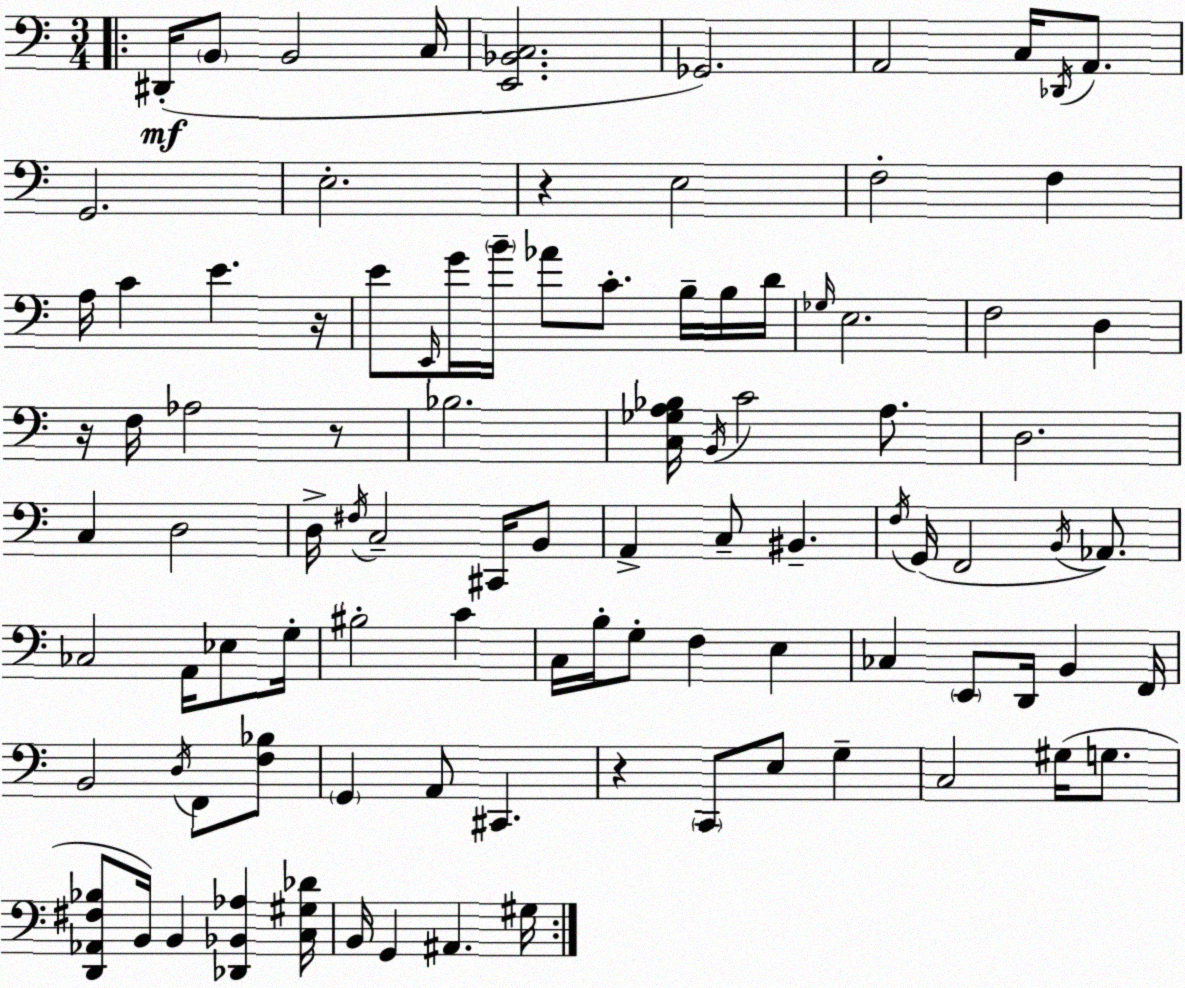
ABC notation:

X:1
T:
M:3/4
L:1/8
K:Am clef=bass
|: (!mf!.^D,,/2 B,, B,,4 C,/2 | [E,,_B,,C,]6 | _G,,6) | A,,4 C,/2 {/_D,,/2} A,,3/2 |
G,,6 | .E,6 | z2 E,4 | .F,4 F,2 |
A,/2 C2 E3 z/2 | E {E,,/2} G/2 !tenuto!B/2 _A .C3/2 !tenuto!B,/2 B,/2 D/2 | {_G,/2} E,6 | F,4 D,2 |
z/2 F,/2 _A,4 z | _B,6 | [C,_G,A,_B,]/2 {/=B,,/2} C4 A,3/2 | D,6 |
C,2 D,4 | !accent!D,/2 {/^F,/2} !tenuto!C,4 ^C,,/2 B,, | !accent!A,,2 !tenuto!C, !tenuto!^B,,3 | {/F,/2} (G,,/2 F,,4 {/B,,/2} _A,,3/2) |
_C,4 A,,/2 _E, .G,/2 | .^B,4 C2 | C,/2 .B,/2 .G, F,2 E,2 | _C,2 E,, D,,/2 B,,2 F,,/2 |
B,,4 {/D,/2} F,, [F,_B,] | G,,2 A,, ^C,,3 | z2 C,, E, !tenuto!G,2 | C,4 (^G,/2 =G,3/2 |
[D,,_A,,^F,_B,] =B,,/2) =B,,2 [_D,,_B,,_A,]2 [C,^G,_D]/2 | B,,/2 G,,2 ^A,,3 ^G,/2 :|